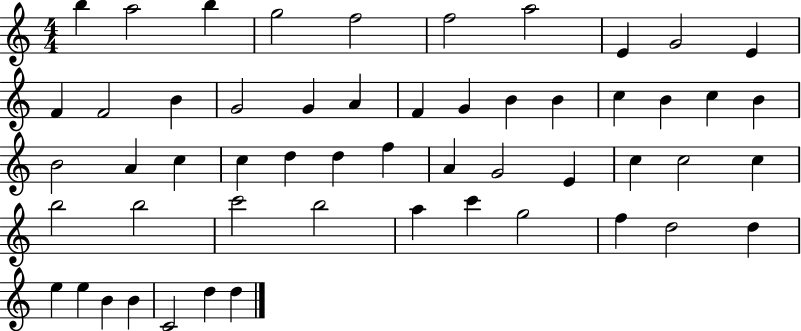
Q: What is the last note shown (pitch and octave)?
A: D5